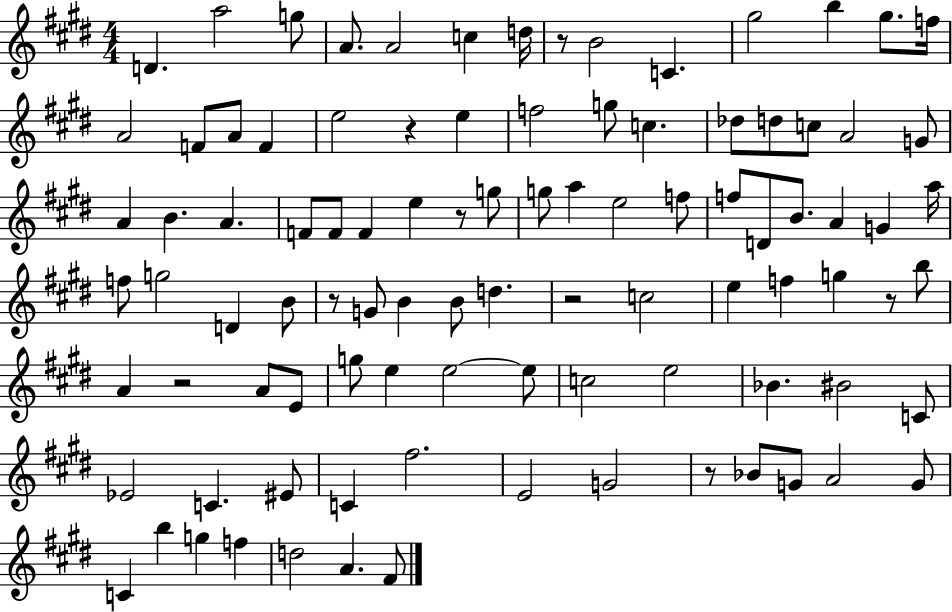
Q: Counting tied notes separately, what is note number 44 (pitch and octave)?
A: G4